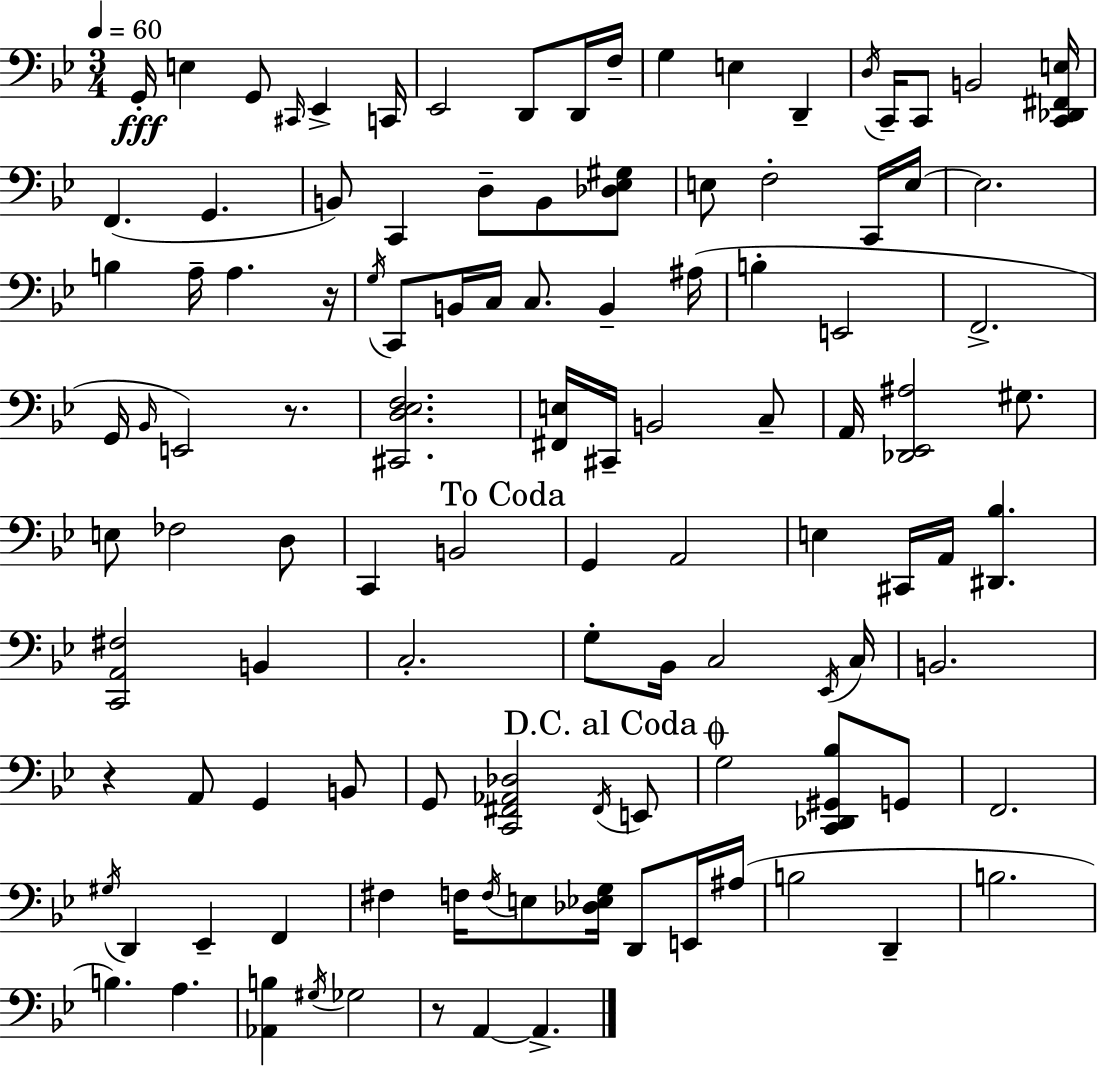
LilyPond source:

{
  \clef bass
  \numericTimeSignature
  \time 3/4
  \key g \minor
  \tempo 4 = 60
  g,16-.\fff e4 g,8 \grace { cis,16 } ees,4-> c,16 | ees,2 d,8 d,16 f16-- | g4 e4 d,4-- | \acciaccatura { d16 } c,16-- c,8 b,2 <c, des, fis, e>16 | \break f,4.( g,4. | b,8) c,4 d8-- b,8 <des ees gis>8 | e8 f2-. c,16 e16~ | e2. | \break b4 a16-- a4. r16 | \acciaccatura { g16 } c,8 b,16 c16 c8. b,4-- ais16( | b4-. e,2 | f,2.-> | \break g,16 \grace { bes,16 }) e,2 r8. | <cis, d ees f>2. | <fis, e>16 cis,16-- b,2 c8-- | a,16 <des, ees, ais>2 gis8. | \break e8 fes2 d8 | c,4 b,2 | \once \override Score.RehearsalMark.break-visibility = #begin-of-line-invisible \once \override Score.RehearsalMark.self-alignment-X = #RIGHT \mark "To Coda" g,4 a,2 | e4 cis,16 a,16 <dis, bes>4. | \break <c, a, fis>2 b,4 | c2.-. | g8-. bes,16 c2 \acciaccatura { ees,16 } c16 | b,2. | \break r4 a,8 g,4 b,8 | g,8 <c, fis, aes, des>2 \acciaccatura { fis,16 } e,8 | \once \override Score.RehearsalMark.break-visibility = #begin-of-line-invisible \once \override Score.RehearsalMark.self-alignment-X = #RIGHT \mark "D.C. al Coda" <>^\markup { \musicglyph "scripts.coda" } g2 <c, des, gis, bes>8 g,8 | f,2. | \break \acciaccatura { gis16 } d,4 ees,4-- f,4 | fis4 f16 \acciaccatura { f16 } e8 <des ees g>16 d,8 e,16 ais16( | b2 d,4-- | b2. | \break b4.) a4. | <aes, b>4 \acciaccatura { gis16 } ges2 | r8 a,4~ a,4.-> | \bar "|."
}